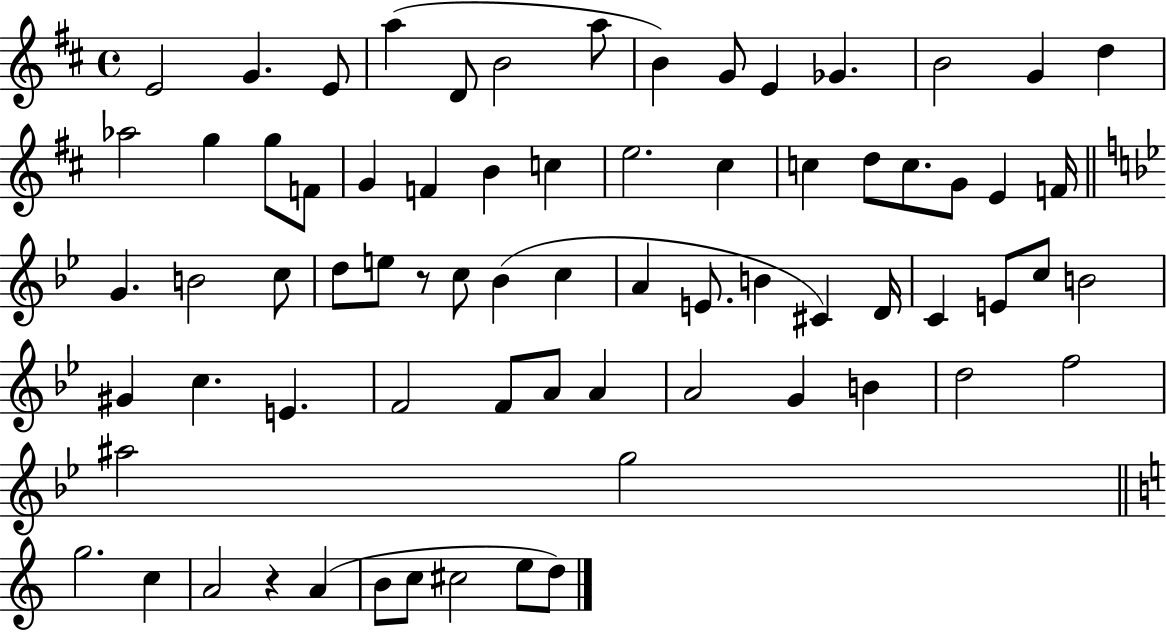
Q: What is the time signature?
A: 4/4